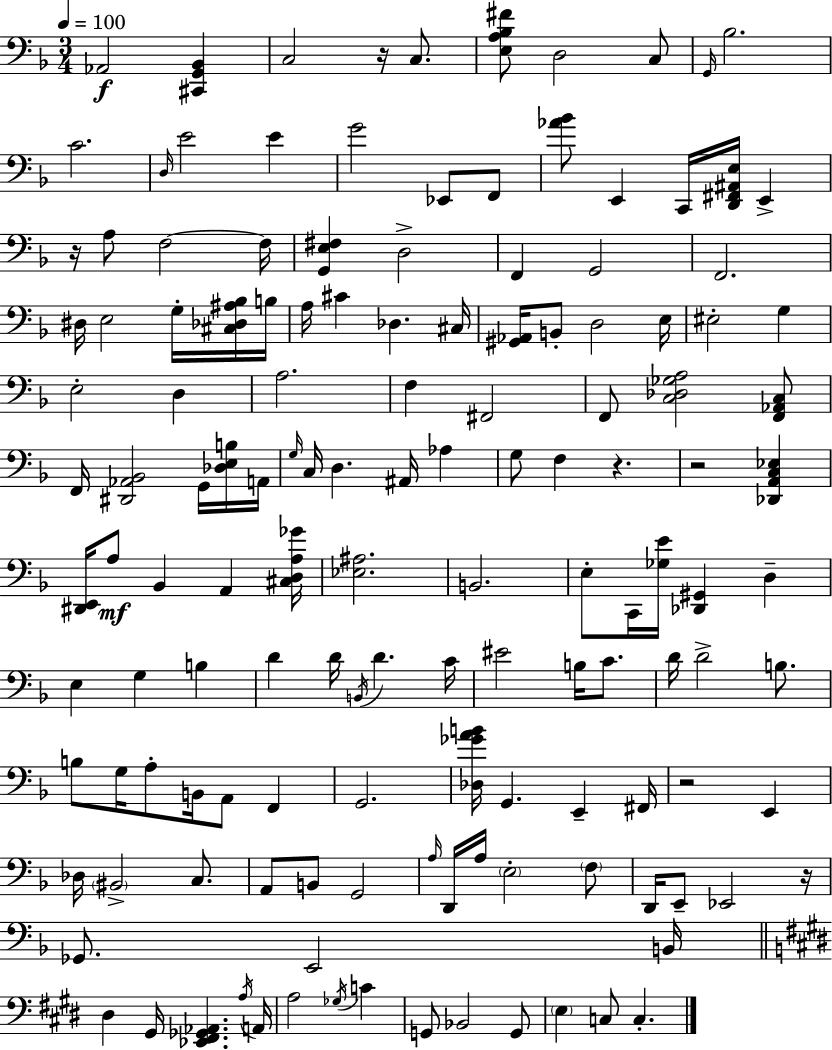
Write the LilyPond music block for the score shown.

{
  \clef bass
  \numericTimeSignature
  \time 3/4
  \key f \major
  \tempo 4 = 100
  aes,2\f <cis, g, bes,>4 | c2 r16 c8. | <e a bes fis'>8 d2 c8 | \grace { g,16 } bes2. | \break c'2. | \grace { d16 } e'2 e'4 | g'2 ees,8 f,8 | <aes' bes'>8 e,4 c,16 <d, fis, ais, e>16 e,4-> | \break r16 a8 f2~ f16 | <g, e fis>4 d2-> | f,4 g,2 | f,2. | \break dis16 e2 g16-. <cis des ais bes>16 b16 | a16 cis'4 des4. cis16 | <gis, aes,>16 b,8-. d2 e16 | eis2-. g4 | \break e2-. d4 | a2. | f4 fis,2 | f,8 <c des ges a>2 <f, aes, c>8 | \break f,16 <dis, aes, bes,>2 g,16 <des e b>16 a,16 | \grace { g16 } c16 d4. ais,16 aes4 | g8 f4 r4. | r2 <des, a, c ees>4 | \break <dis, e,>16 a8\mf bes,4 a,4 <cis d a ges'>16 | <ees ais>2. | b,2. | e8-. c,16 <ges e'>16 <des, gis,>4 d4-- | \break e4 g4 b4 | d'4 d'16 \acciaccatura { b,16 } d'4. c'16 | eis'2 b16 c'8. | d'16 d'2-> b8. | \break b8 g16 a8-. b,16 a,8 f,4 | g,2. | <des ges' a' b'>16 g,4. e,4-- fis,16 | r2 e,4 | \break des16 \parenthesize bis,2-> c8. | a,8 b,8 g,2 | \grace { a16 } d,16 a16 \parenthesize e2-. \parenthesize f8 | d,16 e,8-- ees,2 r16 | \break ges,8. e,2 b,16 | \bar "||" \break \key e \major dis4 gis,16 <ees, fis, ges, aes,>4. \acciaccatura { a16 } a,16 | a2 \acciaccatura { ges16 } c'4 | g,8 bes,2 g,8 | \parenthesize e4 c8 c4.-. | \break \bar "|."
}